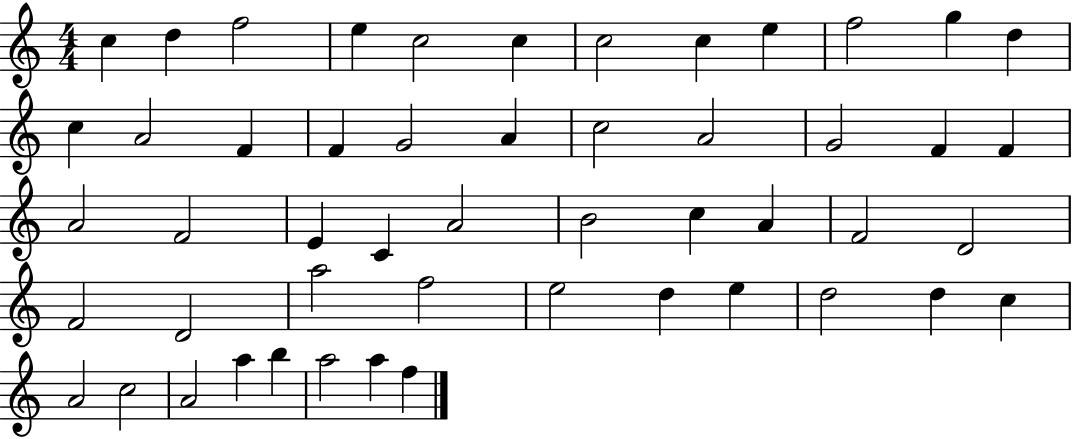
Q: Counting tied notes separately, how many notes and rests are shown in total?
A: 51